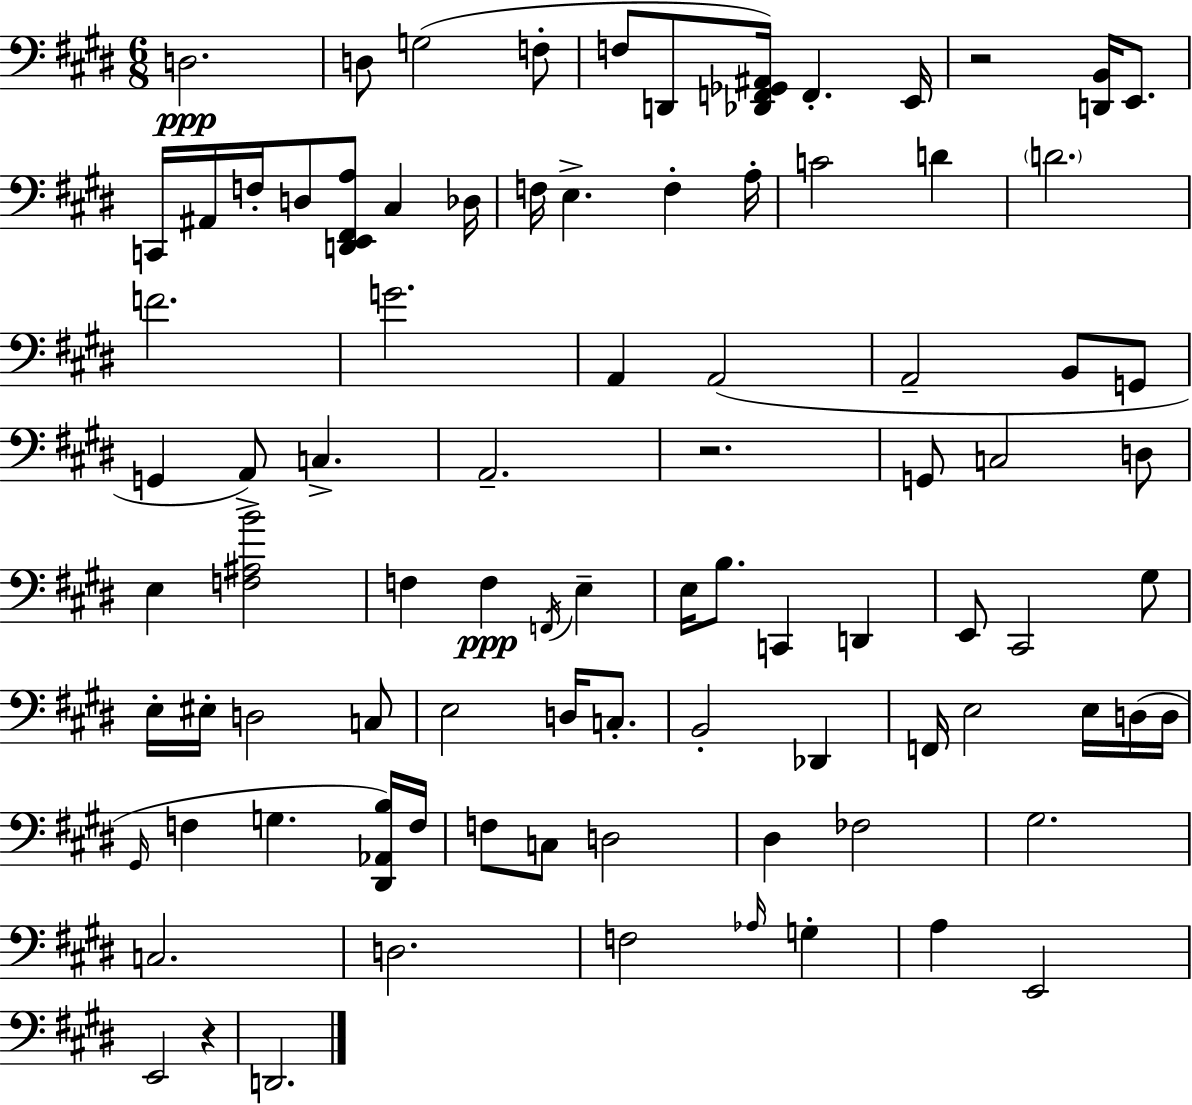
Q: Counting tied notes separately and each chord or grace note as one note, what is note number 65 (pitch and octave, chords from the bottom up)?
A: D3